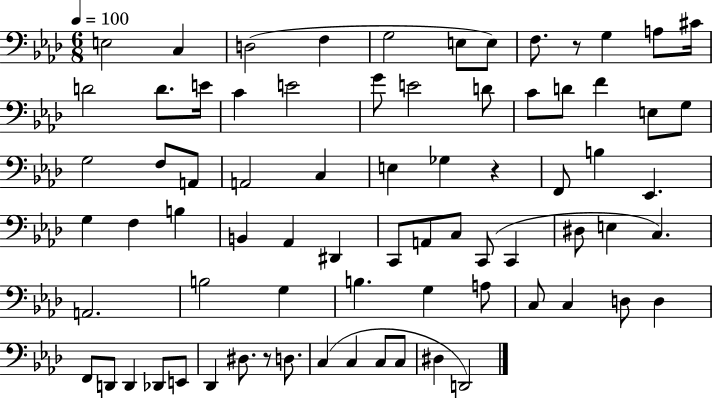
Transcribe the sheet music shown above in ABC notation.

X:1
T:
M:6/8
L:1/8
Q:1/4=100
K:Ab clef=bass
=E,4 C,2 | (=D,4 F,2 | G,4 =E, =E,) | F,3/2 z G,2 =A, ^C/2 |
=D4 =D3/2 =E/2 | C2 =E4 | G =E4 =D | C =D F2 =E, G, |
G,4 F, =A,, | =A,,4 C,2 | =E,2 _G,2 z2 | F,, =B,2 E,,3 |
G,2 F,2 =B,2 | =B,,2 A,,2 ^D,,2 | C,, =A,, C, (C,, C,,2 | ^D, =E,2 C,3) |
=A,,6 | =B,4 G,2 | =B,3 G,2 =A, | C, C,2 =D, =D,2 |
F,, =D,, =D,,2 _D,, =E,, | D,,2 ^D,3/2 z =D,3/2 | (C,2 C,2 C, C, | ^D,2 =D,,4) |]